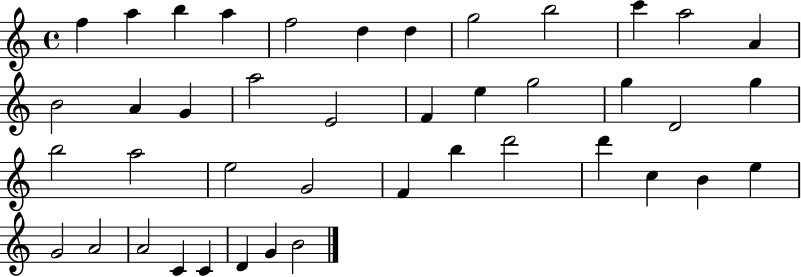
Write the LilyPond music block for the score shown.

{
  \clef treble
  \time 4/4
  \defaultTimeSignature
  \key c \major
  f''4 a''4 b''4 a''4 | f''2 d''4 d''4 | g''2 b''2 | c'''4 a''2 a'4 | \break b'2 a'4 g'4 | a''2 e'2 | f'4 e''4 g''2 | g''4 d'2 g''4 | \break b''2 a''2 | e''2 g'2 | f'4 b''4 d'''2 | d'''4 c''4 b'4 e''4 | \break g'2 a'2 | a'2 c'4 c'4 | d'4 g'4 b'2 | \bar "|."
}